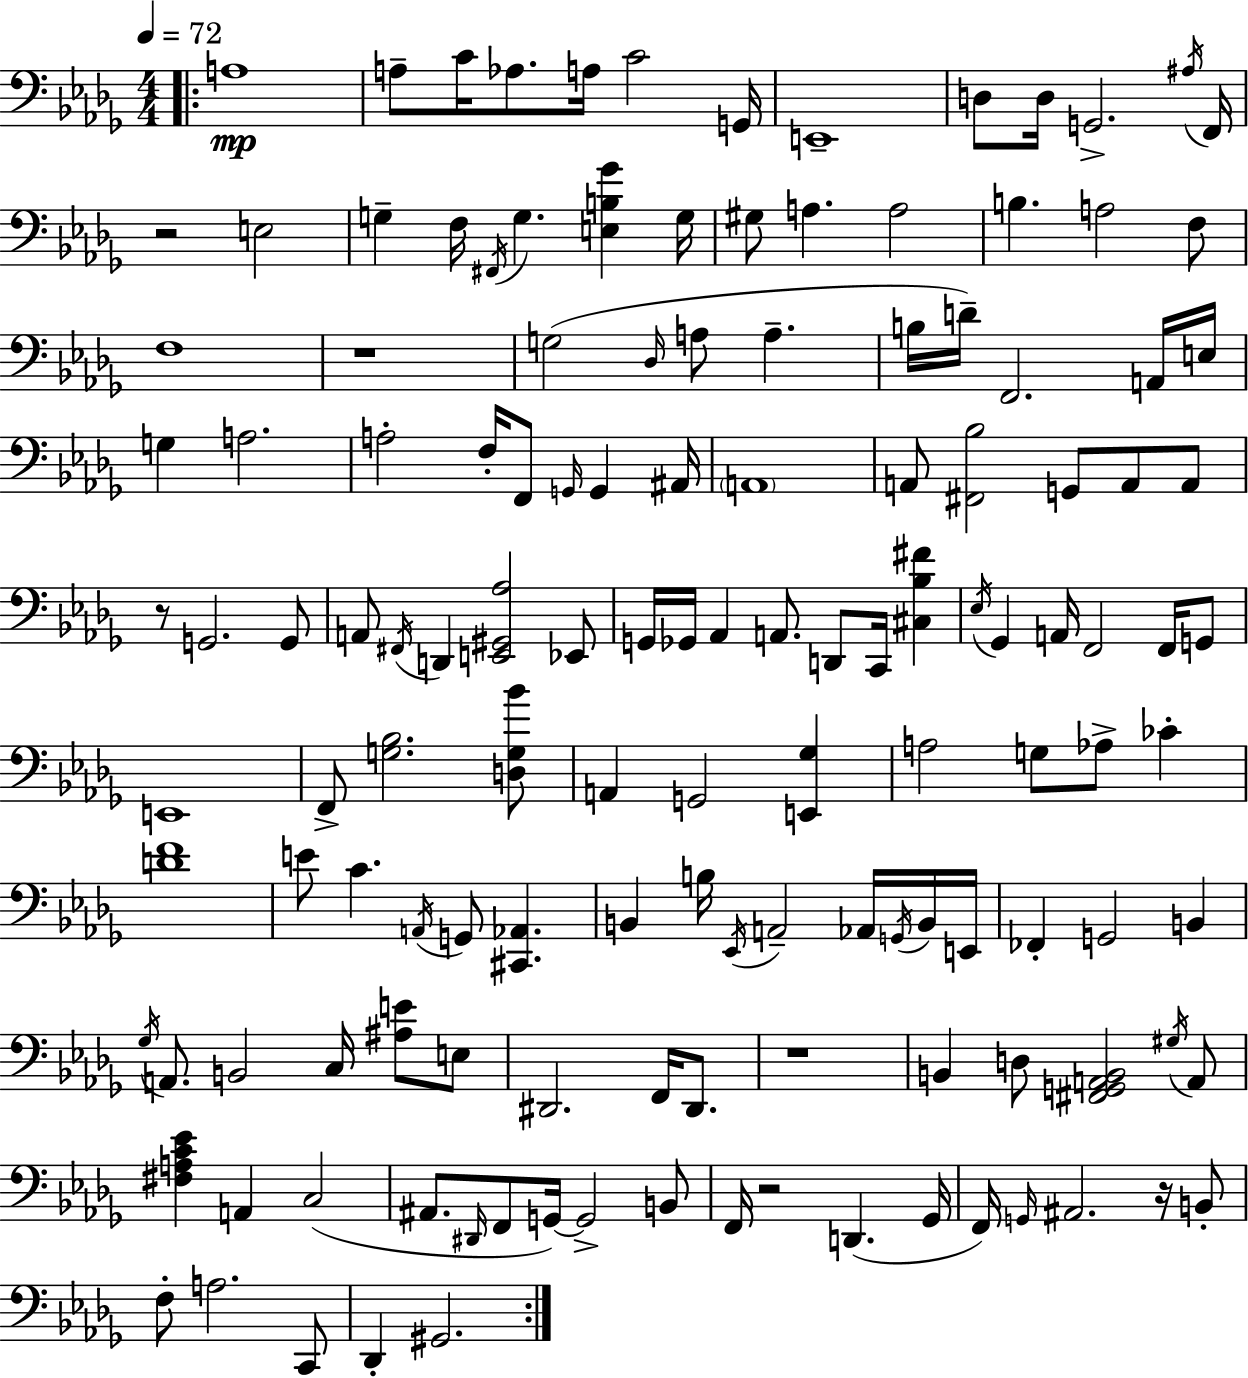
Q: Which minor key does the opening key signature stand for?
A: Bb minor